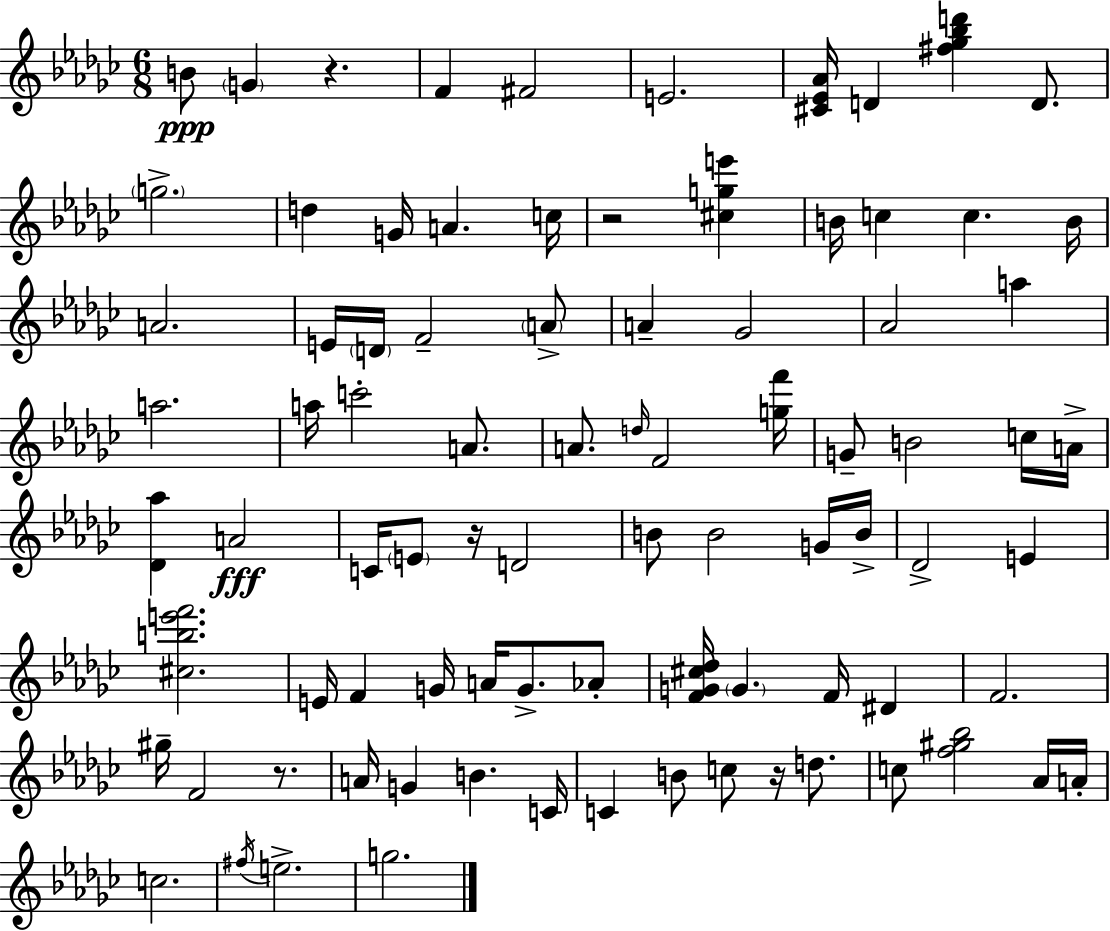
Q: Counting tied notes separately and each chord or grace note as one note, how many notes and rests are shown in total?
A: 86